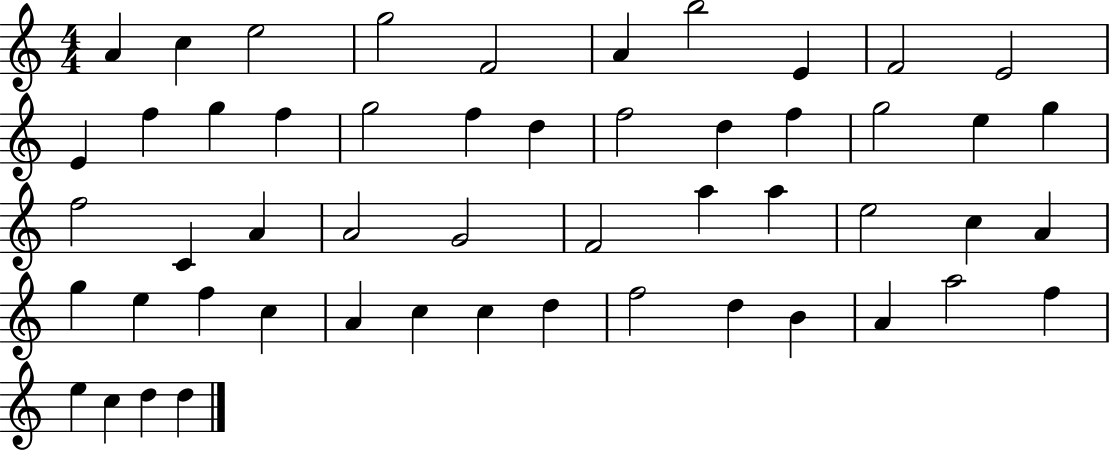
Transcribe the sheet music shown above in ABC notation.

X:1
T:
M:4/4
L:1/8
K:C
A2 c2 e4 | g4 F4 | A2 b4 E2 | F4 E4 |
E2 f2 g2 f2 | g4 f2 d2 | f4 d2 f2 | g4 e2 g2 |
f4 C2 A2 | A4 G4 | F4 a2 a2 | e4 c2 A2 |
g2 e2 f2 c2 | A2 c2 c2 d2 | f4 d2 B2 | A2 a4 f2 |
e2 c2 d2 d2 |]